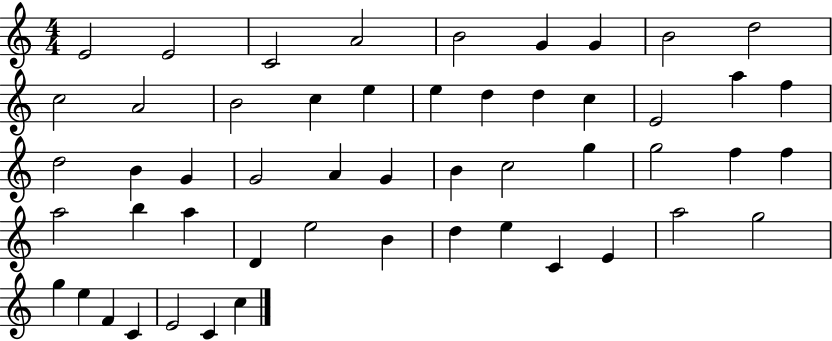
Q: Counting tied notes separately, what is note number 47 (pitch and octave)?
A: E5